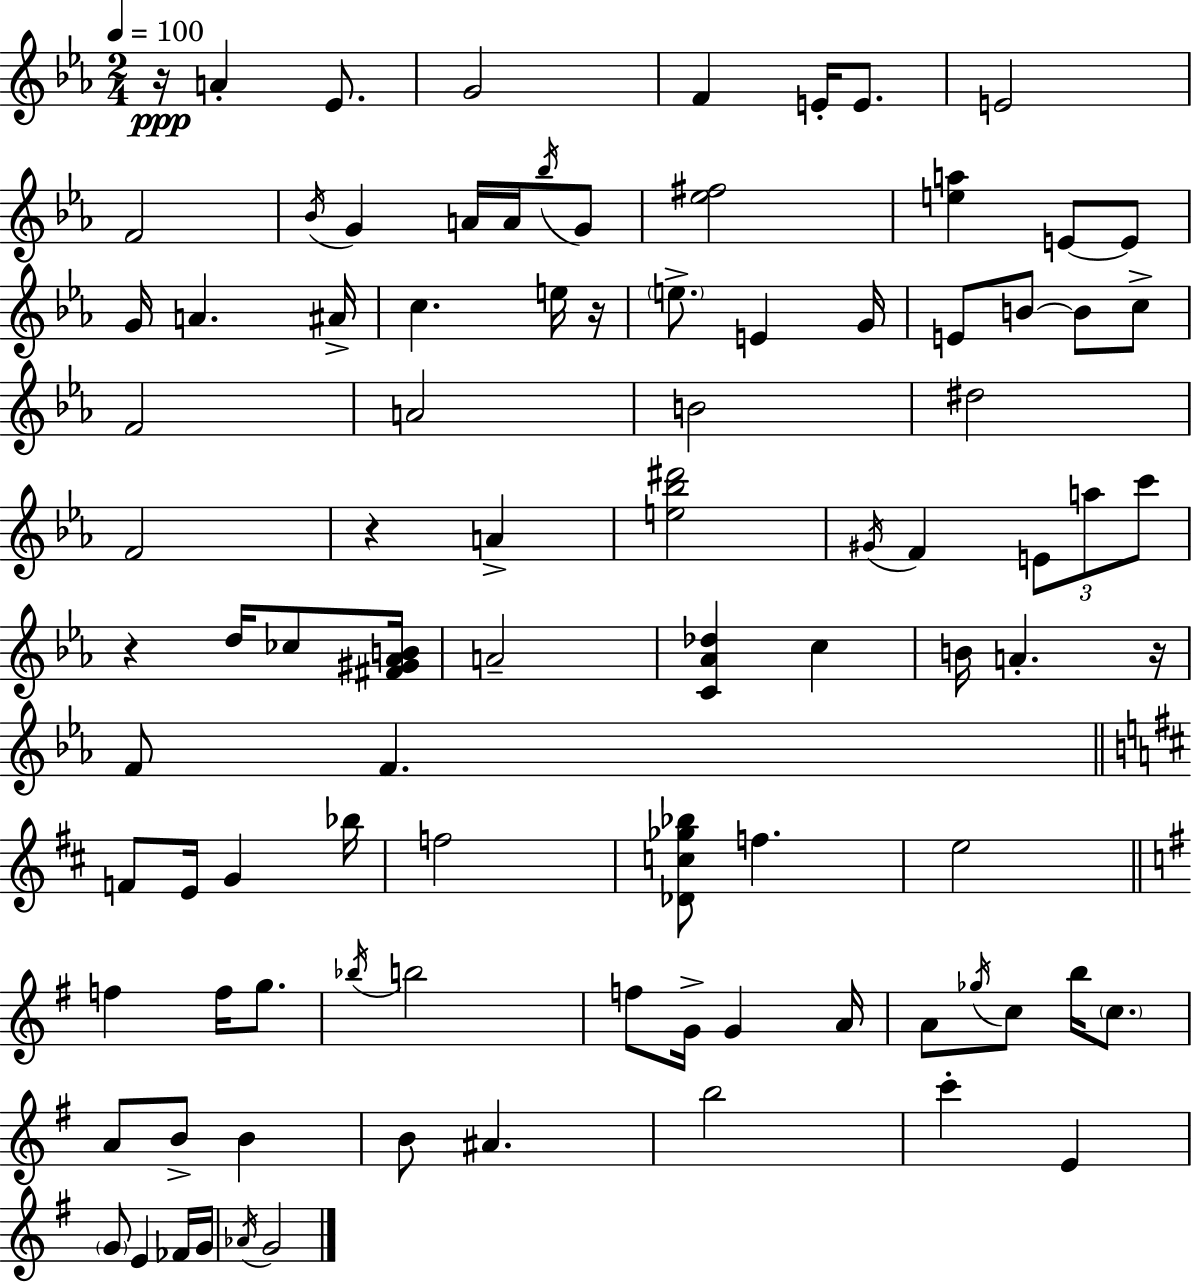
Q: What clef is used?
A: treble